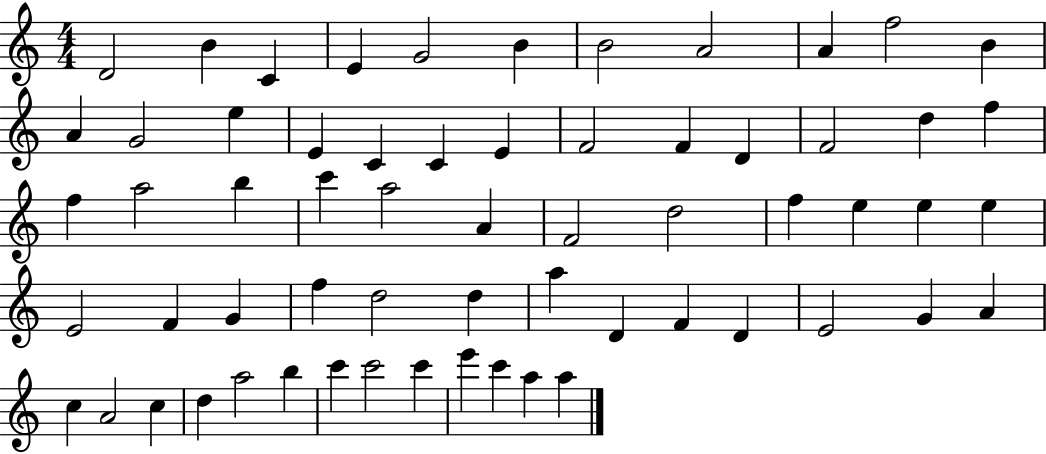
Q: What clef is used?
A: treble